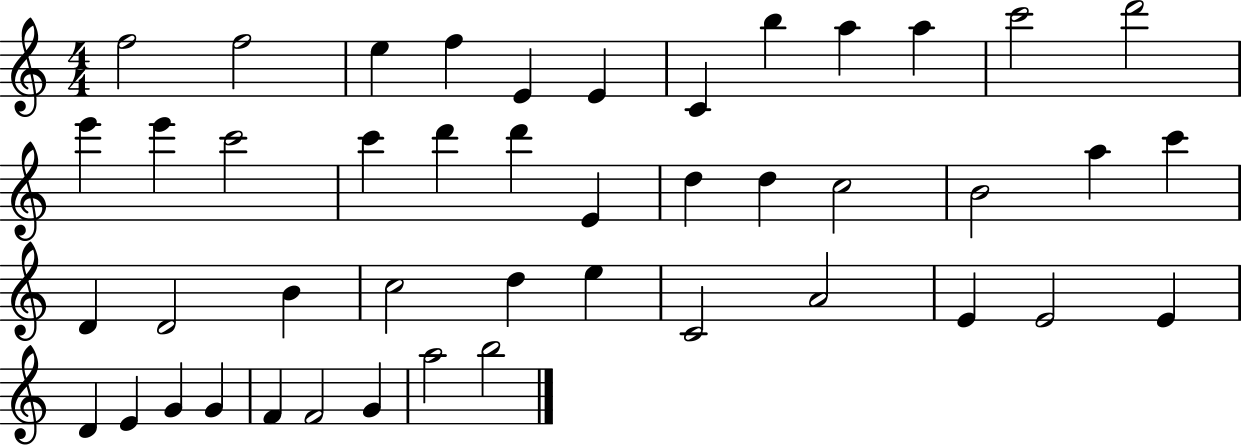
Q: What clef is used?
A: treble